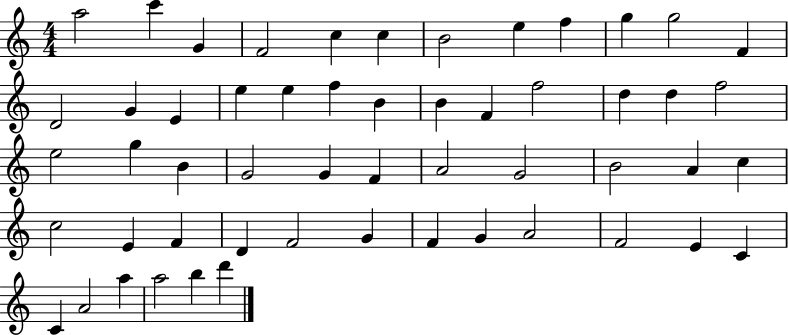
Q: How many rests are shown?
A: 0